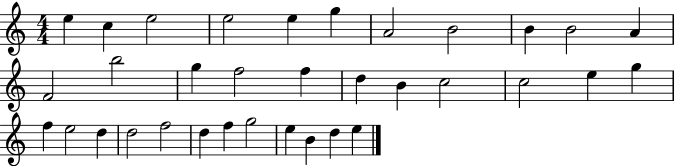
{
  \clef treble
  \numericTimeSignature
  \time 4/4
  \key c \major
  e''4 c''4 e''2 | e''2 e''4 g''4 | a'2 b'2 | b'4 b'2 a'4 | \break f'2 b''2 | g''4 f''2 f''4 | d''4 b'4 c''2 | c''2 e''4 g''4 | \break f''4 e''2 d''4 | d''2 f''2 | d''4 f''4 g''2 | e''4 b'4 d''4 e''4 | \break \bar "|."
}